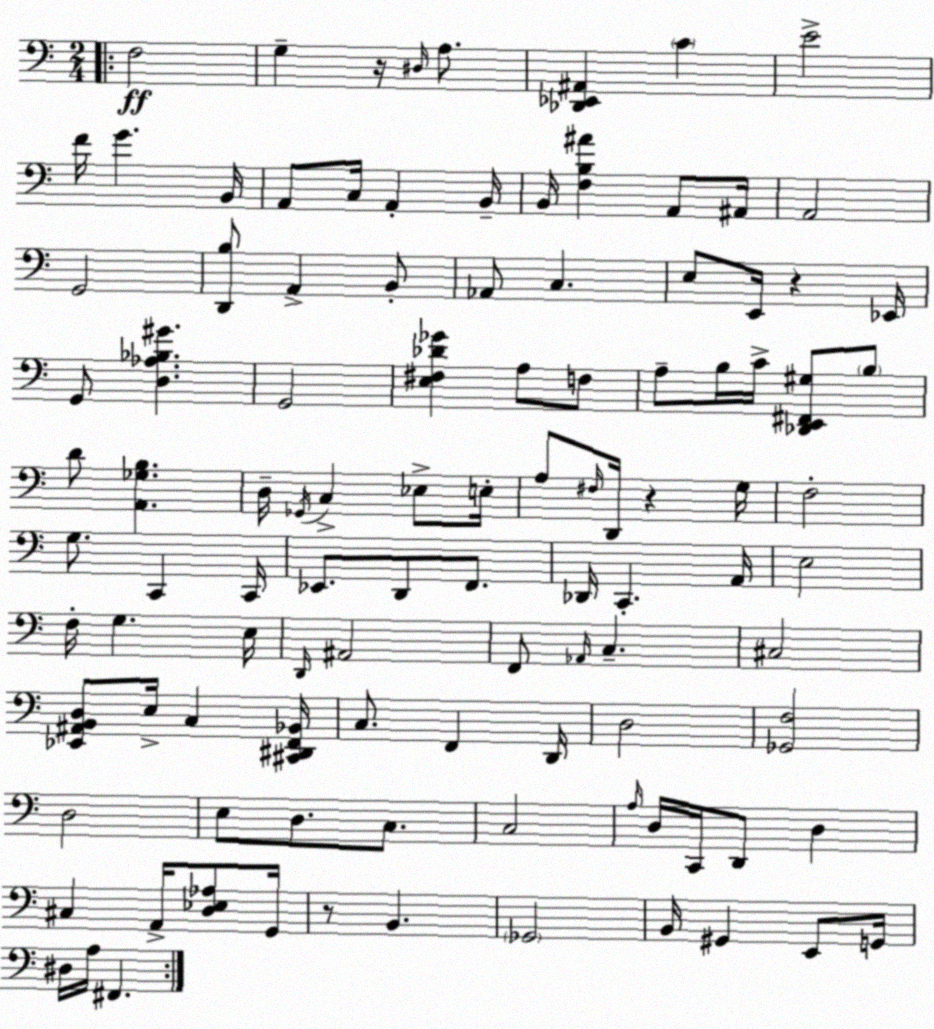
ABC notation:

X:1
T:
M:2/4
L:1/8
K:Am clef=bass
|: !ff!F,4 | !tenuto!G,2 z/2 {^D,/2} A,3/2 | [_D,,_E,,^A,,]2 C2 | !accent!E4 |
F/2 G3 B,,/2 | A,, C,/2 .A,,2 !tenuto!B,,/2 | B,,/2 [F,B,^A]2 =A,, ^A,,/2 | A,,4 |
G,,4 | [D,,B,] !accent!A,,2 .B,, | _A,, C,3 | E, E,,/2 z2 _E,,/2 |
G,, [D,_A,_B,^G]3 | G,,4 | [E,^F,_D_G]2 A, =F, | !tenuto!A, B,/2 !accent!C/2 [_D,,E,,^F,,^G,] B, |
D [A,,_G,B,]3 | !tenuto!D,/2 {/_G,,/2} !accent!C,2 !accent!_E, .=E,/2 | A, {^F,/2} D,,/2 z2 G,/2 | .F,4 |
G,3/2 C,,2 C,,/2 | _E,,3/2 D,, F,,3/2 | _D,,/2 .C,,3 A,,/2 | E,4 |
.F,/2 G,3 E,/2 | {D,,/2} ^A,,4 | F,, {_A,,/2} !tenuto!C,3 | ^C,4 |
[_E,,^A,,B,,D,] !accent!=E,/2 C,2 [^C,,^D,,F,,_B,,]/2 | C,3/2 F,,2 D,,/2 | D,4 | [_G,,F,]4 |
D,4 | E, D,3/2 C,3/2 | C,4 | {A,/2} D,/2 C,,/2 D,, D,2 |
^C,2 !accent!A,,/2 [D,_E,_A,] G,,/2 | z B,,3 | _G,,4 | B,,/2 ^G,,2 E,, =G,,/2 |
^D,/2 A,/2 ^F,,3 :|